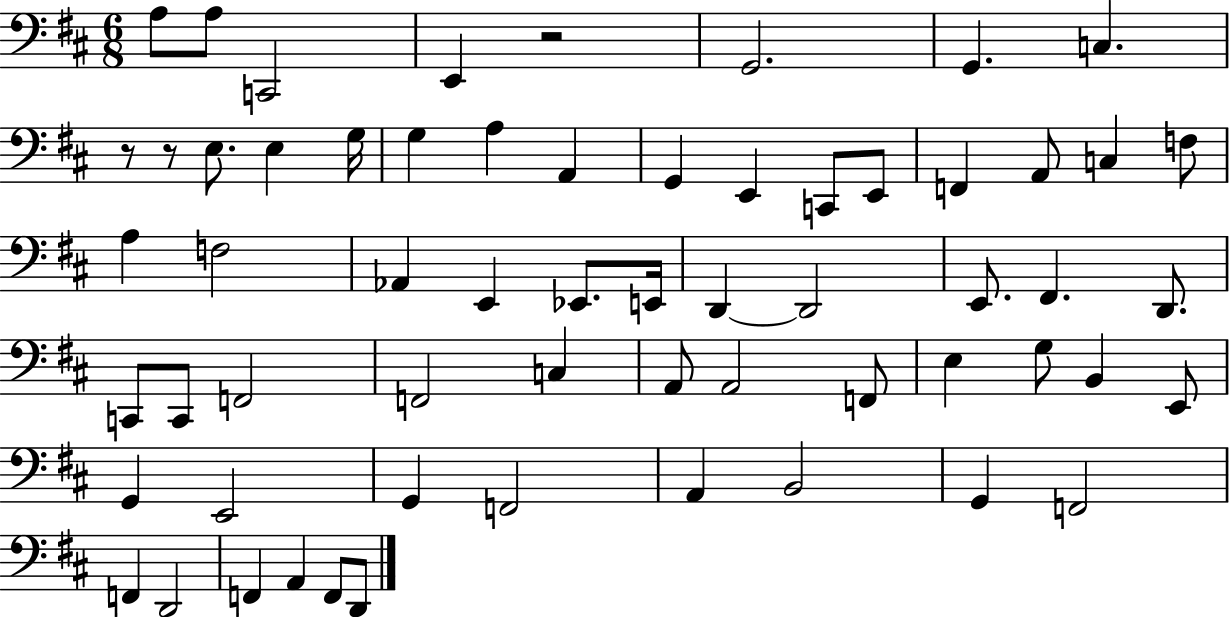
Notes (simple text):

A3/e A3/e C2/h E2/q R/h G2/h. G2/q. C3/q. R/e R/e E3/e. E3/q G3/s G3/q A3/q A2/q G2/q E2/q C2/e E2/e F2/q A2/e C3/q F3/e A3/q F3/h Ab2/q E2/q Eb2/e. E2/s D2/q D2/h E2/e. F#2/q. D2/e. C2/e C2/e F2/h F2/h C3/q A2/e A2/h F2/e E3/q G3/e B2/q E2/e G2/q E2/h G2/q F2/h A2/q B2/h G2/q F2/h F2/q D2/h F2/q A2/q F2/e D2/e